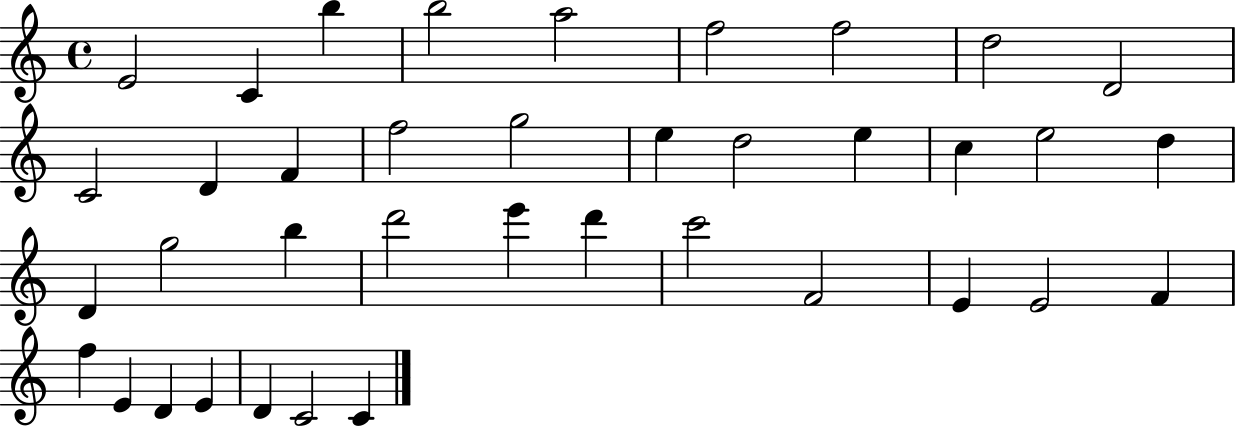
X:1
T:
M:C
L:1/8
K:C
E4 C2 b2 | b4 a4 | f4 f4 | d4 D4 |
C4 D2 F2 | f4 g4 | e2 d4 e2 | c2 e4 d2 |
D2 g4 b2 | d'4 e'2 d'2 | c'4 F4 | E2 E4 F2 |
f2 E2 D2 E2 | D2 C4 C2 |]